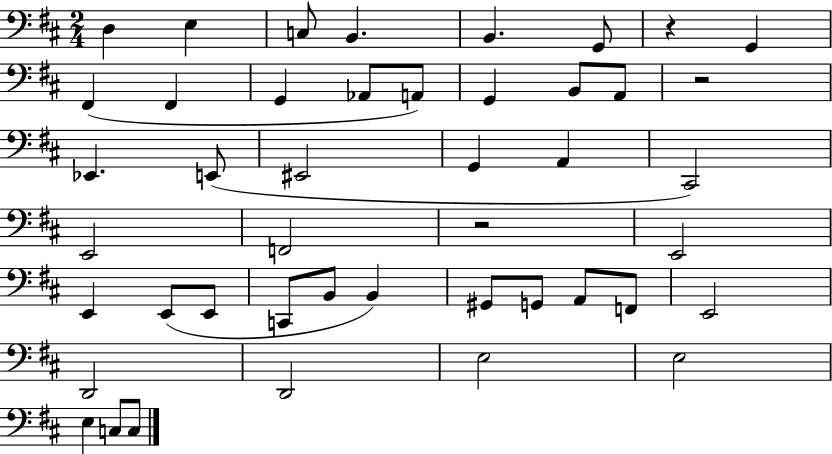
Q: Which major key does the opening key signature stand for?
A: D major